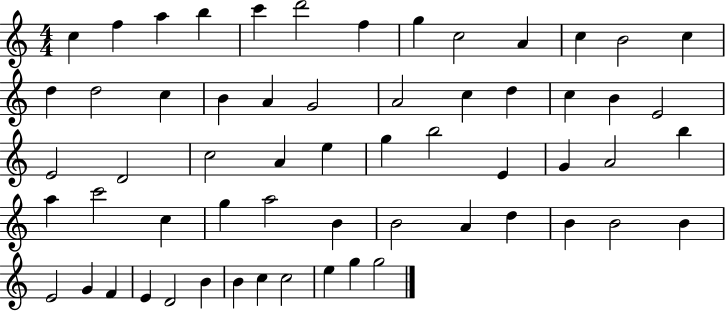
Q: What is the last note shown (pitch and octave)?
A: G5